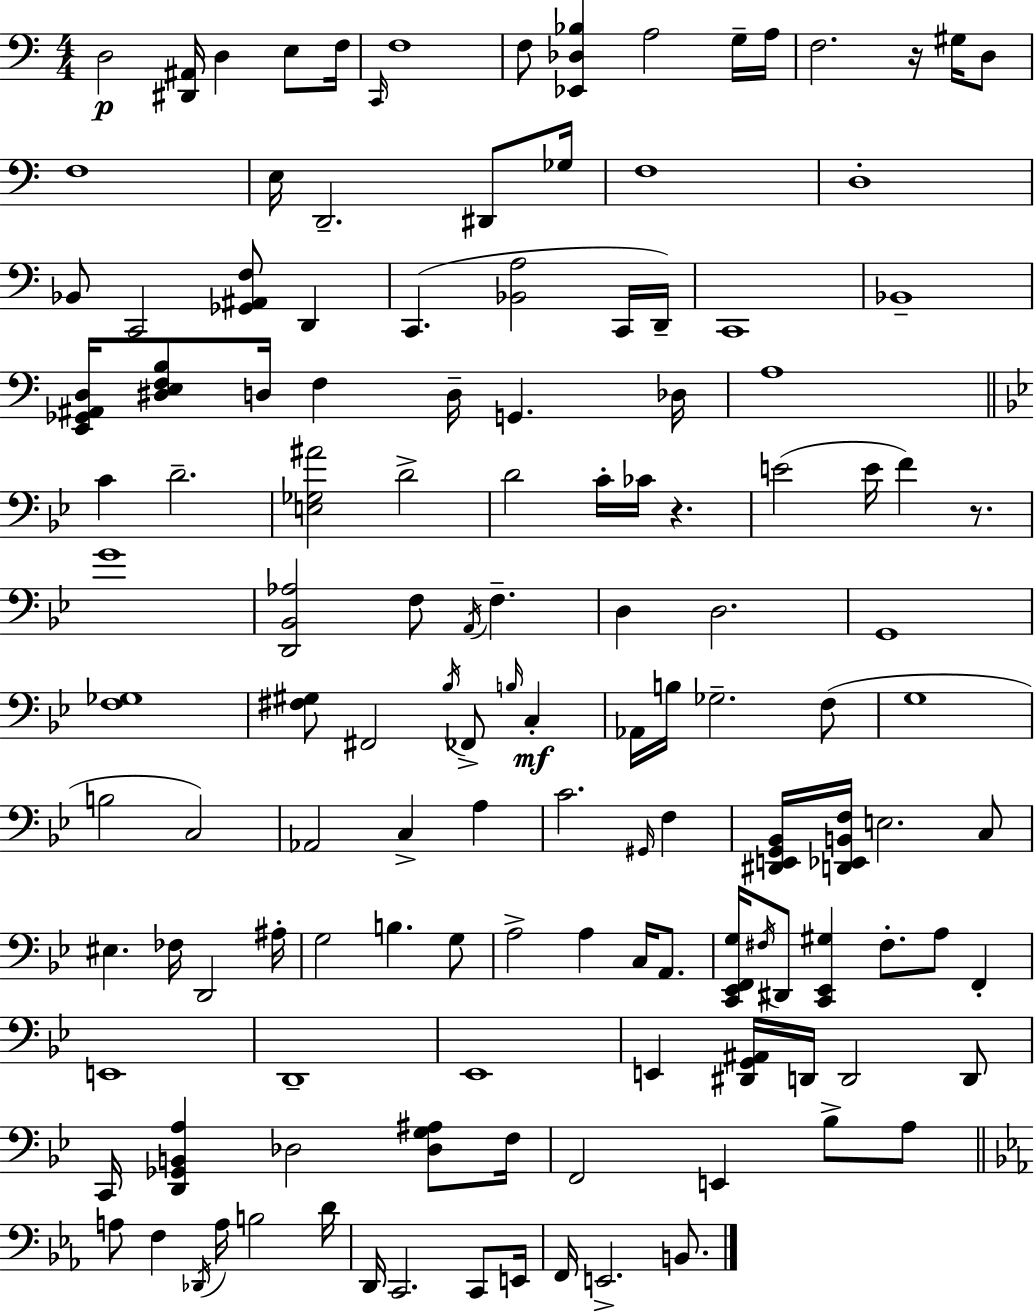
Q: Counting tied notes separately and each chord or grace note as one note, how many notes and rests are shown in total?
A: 133